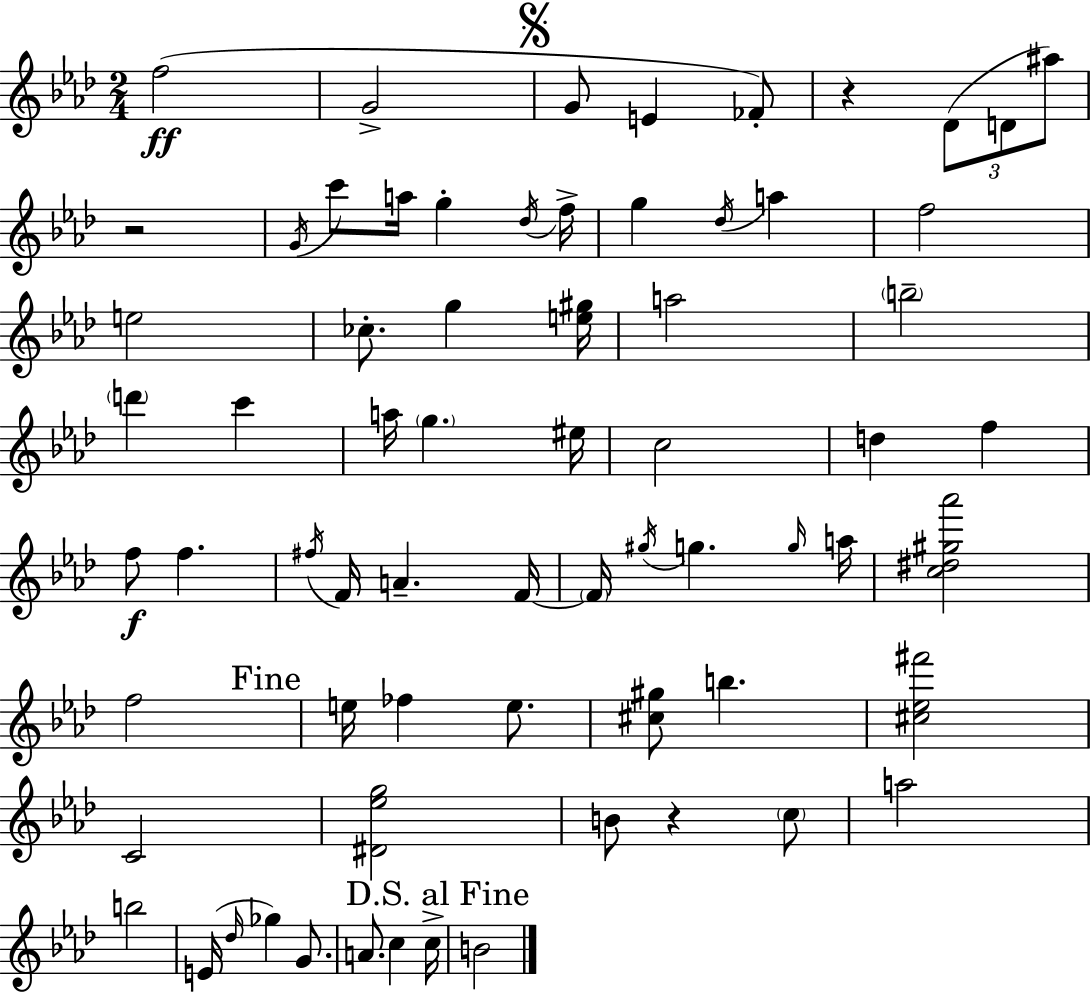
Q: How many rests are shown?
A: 3